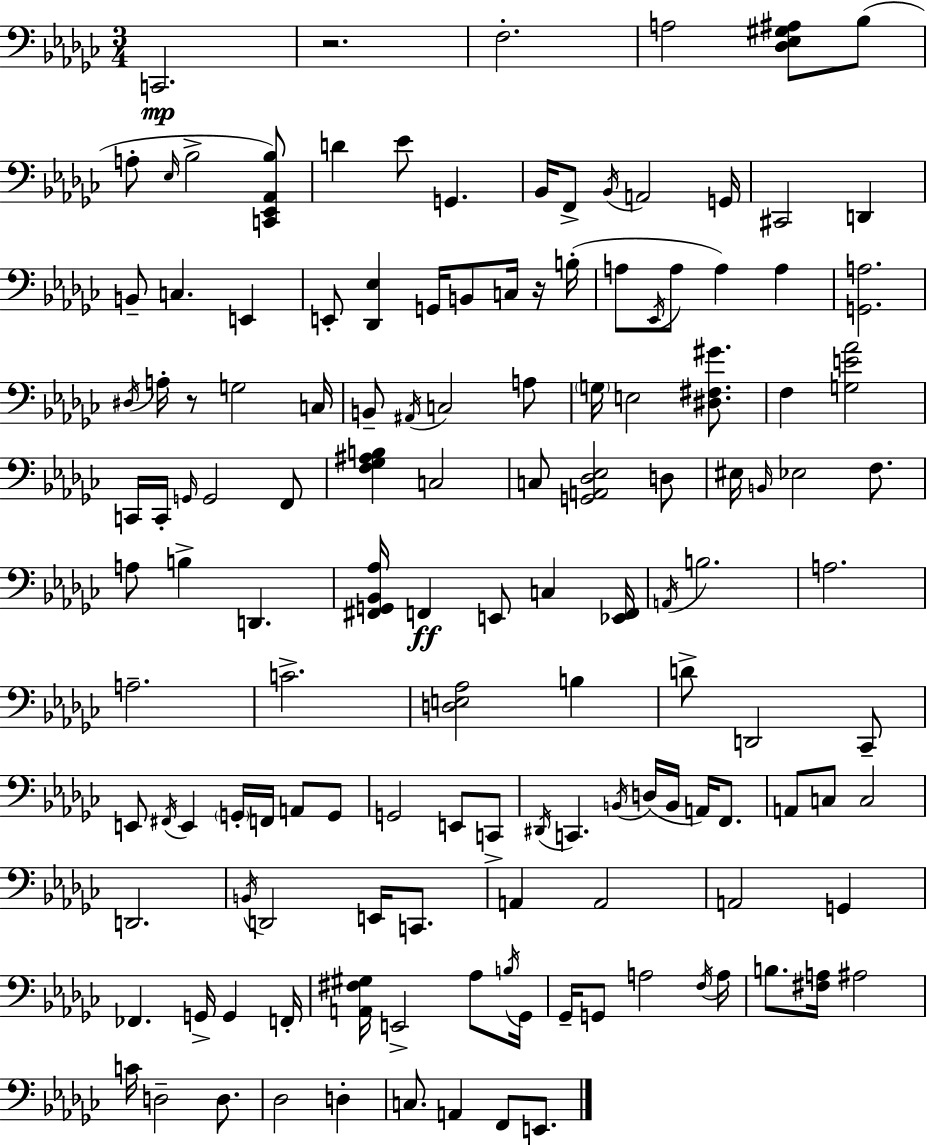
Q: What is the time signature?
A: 3/4